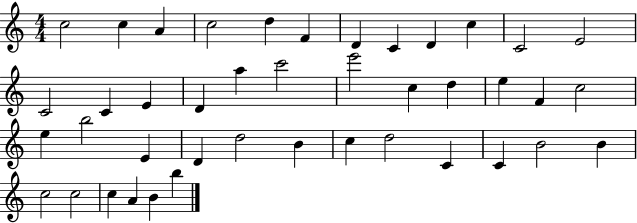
{
  \clef treble
  \numericTimeSignature
  \time 4/4
  \key c \major
  c''2 c''4 a'4 | c''2 d''4 f'4 | d'4 c'4 d'4 c''4 | c'2 e'2 | \break c'2 c'4 e'4 | d'4 a''4 c'''2 | e'''2 c''4 d''4 | e''4 f'4 c''2 | \break e''4 b''2 e'4 | d'4 d''2 b'4 | c''4 d''2 c'4 | c'4 b'2 b'4 | \break c''2 c''2 | c''4 a'4 b'4 b''4 | \bar "|."
}